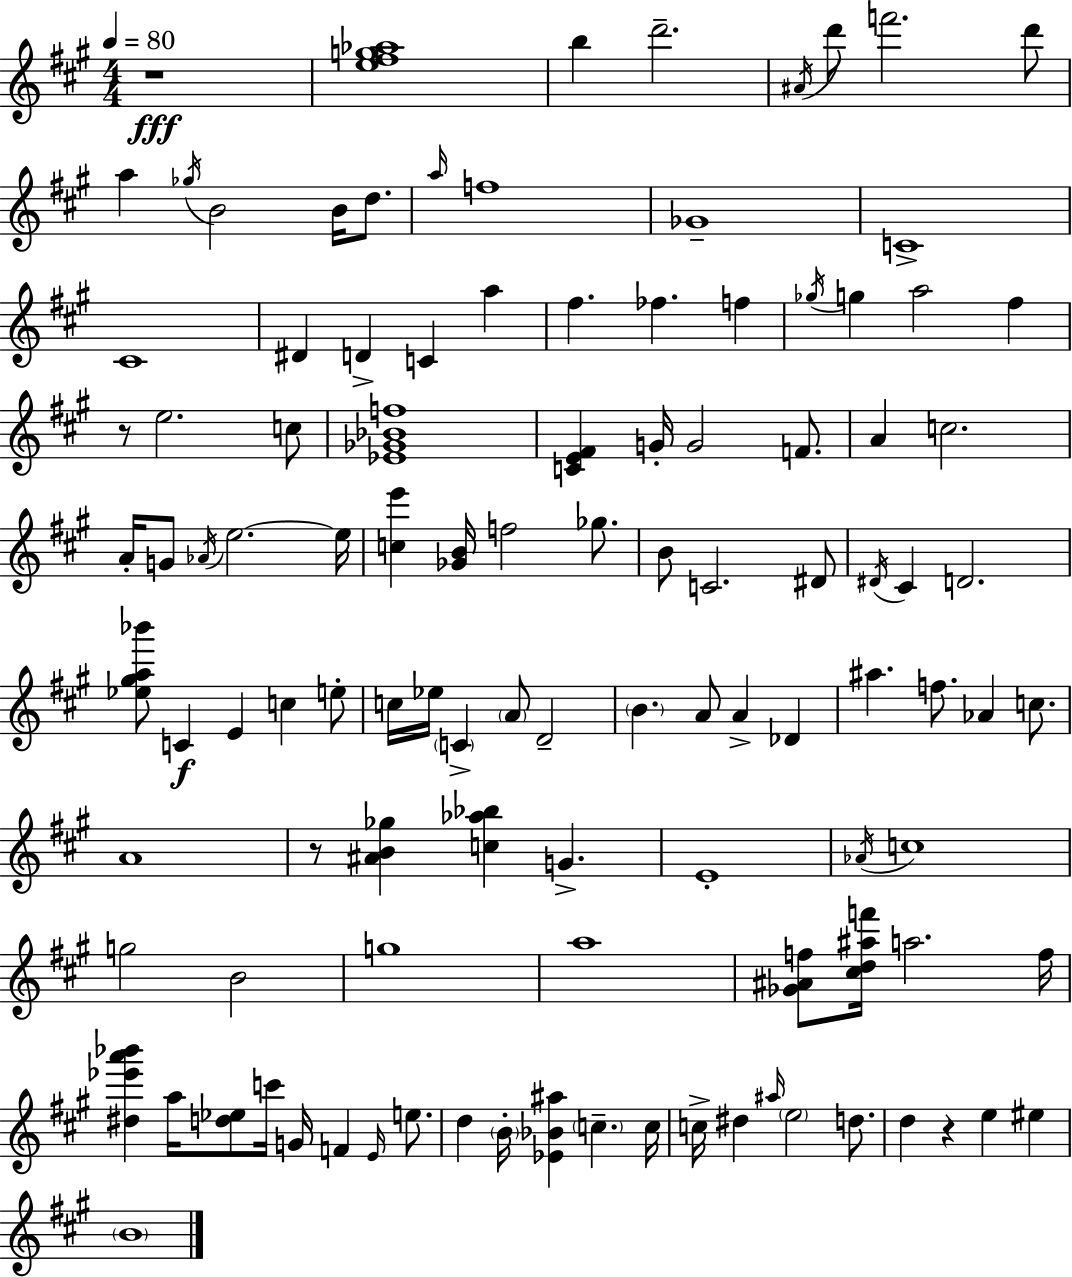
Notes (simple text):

R/w [E5,F#5,G5,Ab5]/w B5/q D6/h. {A#4/s} D6/e F6/h. D6/e A5/q {Gb5/s} B4/h B4/s D5/e. {A5/s} F5/w Gb4/w C4/w C#4/w D#4/q D4/q C4/q A5/q F#5/q. Fb5/q. F5/q {Gb5/s} G5/q A5/h F#5/q R/e E5/h. C5/e [Eb4,Gb4,Bb4,F5]/w [C4,E4,F#4]/q G4/s G4/h F4/e. A4/q C5/h. A4/s G4/e {Ab4/s} E5/h. E5/s [C5,E6]/q [Gb4,B4]/s F5/h Gb5/e. B4/e C4/h. D#4/e {D#4/s} C#4/q D4/h. [Eb5,G#5,A5,Bb6]/e C4/q E4/q C5/q E5/e C5/s Eb5/s C4/q A4/e D4/h B4/q. A4/e A4/q Db4/q A#5/q. F5/e. Ab4/q C5/e. A4/w R/e [A#4,B4,Gb5]/q [C5,Ab5,Bb5]/q G4/q. E4/w {Ab4/s} C5/w G5/h B4/h G5/w A5/w [Gb4,A#4,F5]/e [C#5,D5,A#5,F6]/s A5/h. F5/s [D#5,Eb6,A6,Bb6]/q A5/s [D5,Eb5]/e C6/s G4/s F4/q {E4/s} E5/e. D5/q B4/s [Eb4,Bb4,A#5]/q C5/q. C5/s C5/s D#5/q {A#5/s} E5/h D5/e. D5/q R/q E5/q E#5/q B4/w